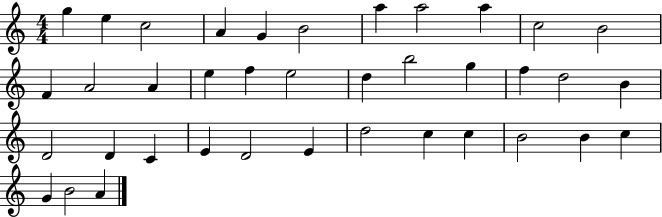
X:1
T:
M:4/4
L:1/8
K:C
g2 e2 c4 | A2 G2 B4 | a2 a4 a2 | c4 B4 |
F2 A4 A2 | e2 f2 e4 | d2 b4 g2 | f2 d4 B2 |
D4 D2 C2 | E2 D4 E2 | d4 c2 c2 | B4 B2 c2 |
G2 B4 A2 |]